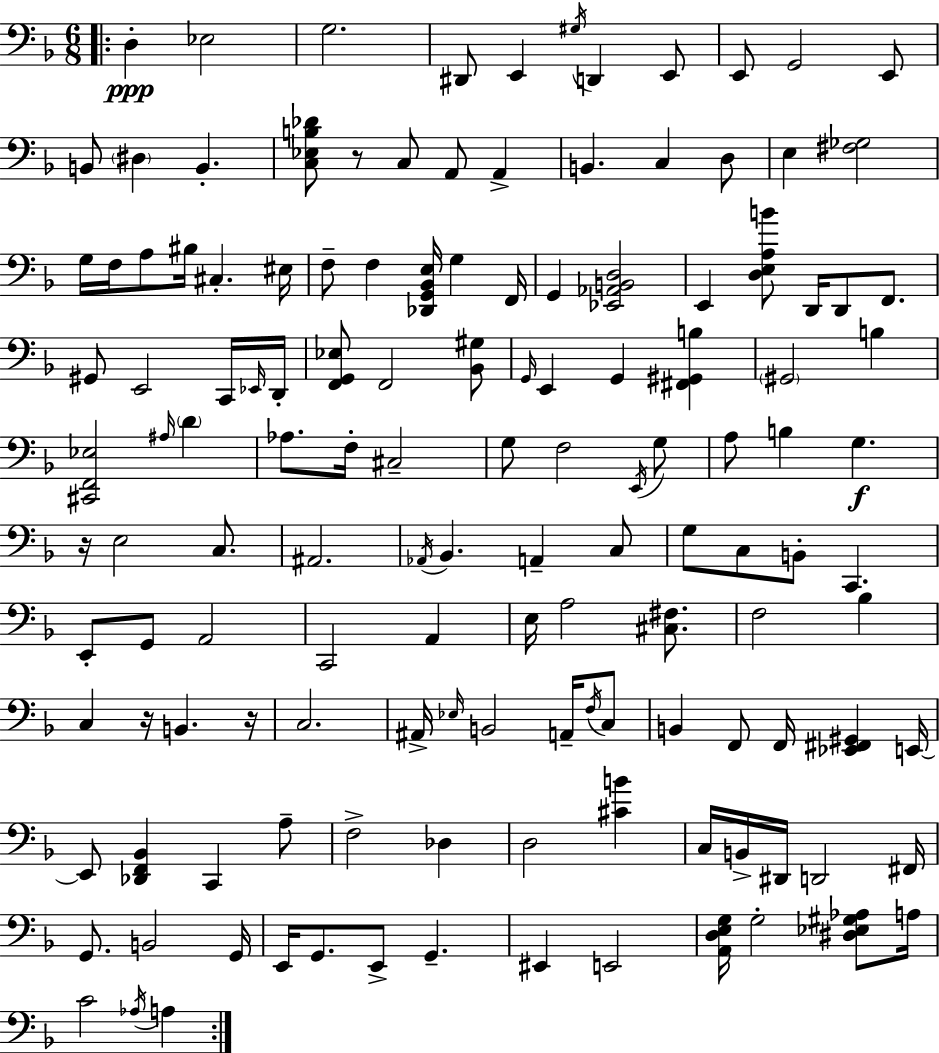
D3/q Eb3/h G3/h. D#2/e E2/q {G#3/s} D2/q E2/e E2/e G2/h E2/e B2/e D#3/q B2/q. [C3,Eb3,B3,Db4]/e R/e C3/e A2/e A2/q B2/q. C3/q D3/e E3/q [F#3,Gb3]/h G3/s F3/s A3/e B#3/s C#3/q. E#3/s F3/e F3/q [Db2,G2,Bb2,E3]/s G3/q F2/s G2/q [Eb2,Ab2,B2,D3]/h E2/q [D3,E3,A3,B4]/e D2/s D2/e F2/e. G#2/e E2/h C2/s {Eb2/s} D2/s [F2,G2,Eb3]/e F2/h [Bb2,G#3]/e {G2/s} E2/q G2/q [F#2,G#2,B3]/q G#2/h B3/q [C#2,F2,Eb3]/h {A#3/s} D4/q Ab3/e. F3/s C#3/h G3/e F3/h {E2/s} G3/e A3/e B3/q G3/q. R/s E3/h C3/e. A#2/h. {Ab2/s} Bb2/q. A2/q C3/e G3/e C3/e B2/e C2/q. E2/e G2/e A2/h C2/h A2/q E3/s A3/h [C#3,F#3]/e. F3/h Bb3/q C3/q R/s B2/q. R/s C3/h. A#2/s {Eb3/s} B2/h A2/s {F3/s} C3/e B2/q F2/e F2/s [Eb2,F#2,G#2]/q E2/s E2/e [Db2,F2,Bb2]/q C2/q A3/e F3/h Db3/q D3/h [C#4,B4]/q C3/s B2/s D#2/s D2/h F#2/s G2/e. B2/h G2/s E2/s G2/e. E2/e G2/q. E#2/q E2/h [A2,D3,E3,G3]/s G3/h [D#3,Eb3,G#3,Ab3]/e A3/s C4/h {Ab3/s} A3/q